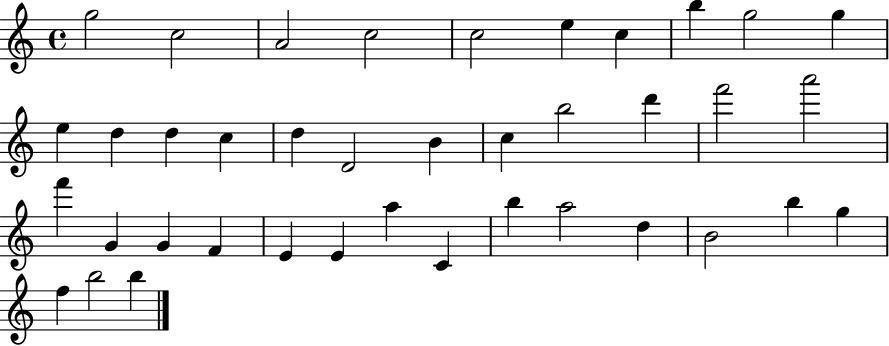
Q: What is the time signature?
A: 4/4